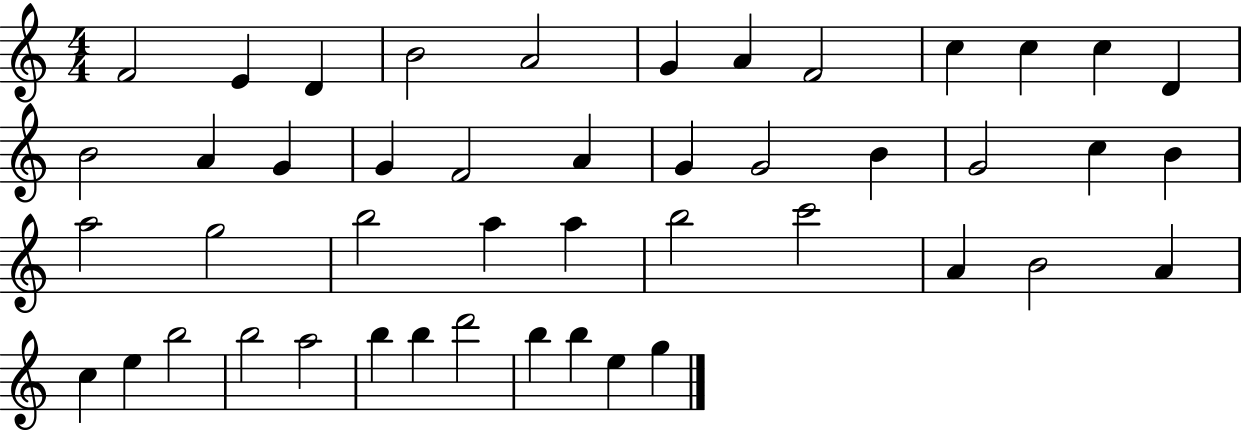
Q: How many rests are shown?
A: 0